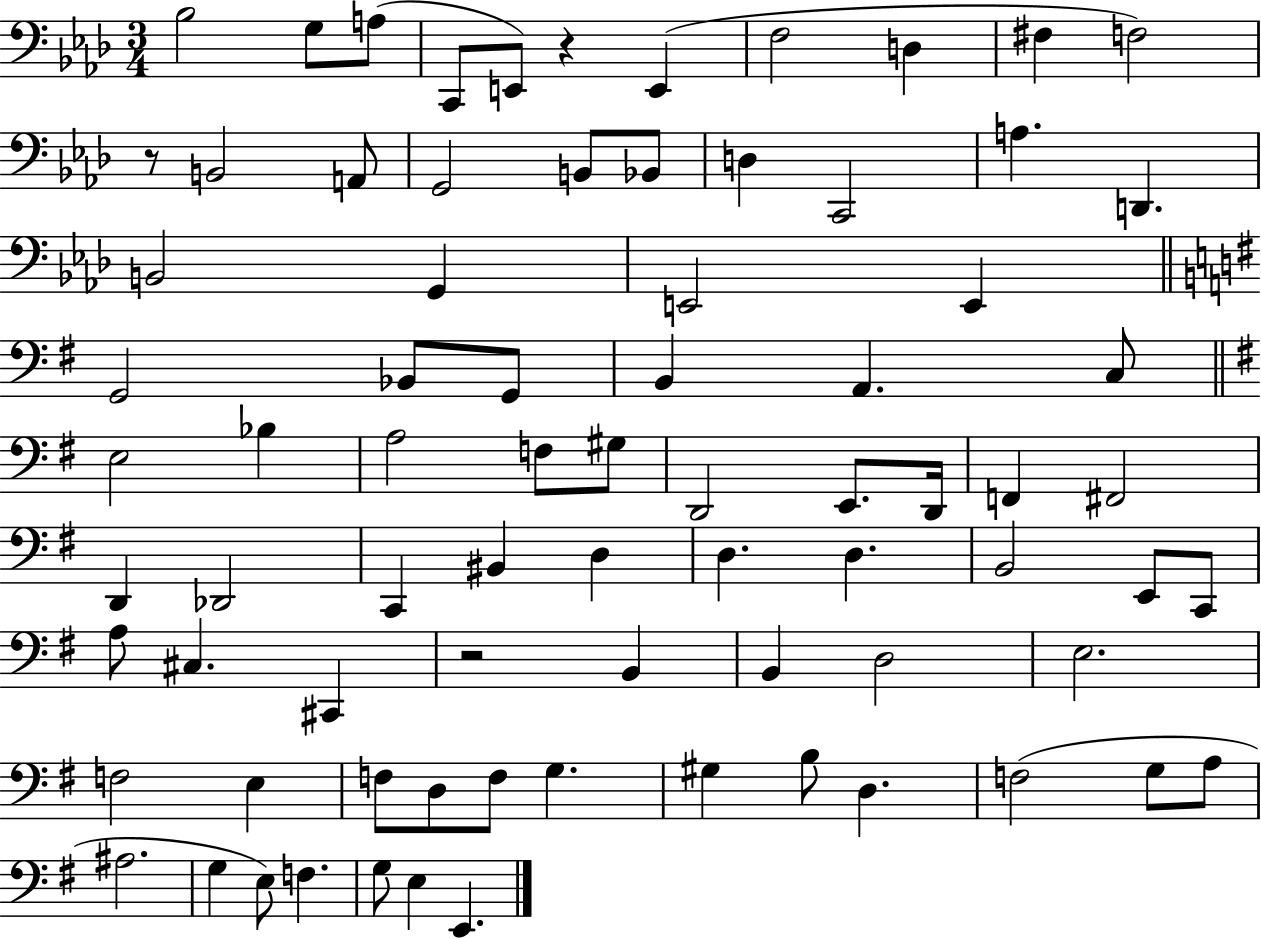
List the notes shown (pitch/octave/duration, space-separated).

Bb3/h G3/e A3/e C2/e E2/e R/q E2/q F3/h D3/q F#3/q F3/h R/e B2/h A2/e G2/h B2/e Bb2/e D3/q C2/h A3/q. D2/q. B2/h G2/q E2/h E2/q G2/h Bb2/e G2/e B2/q A2/q. C3/e E3/h Bb3/q A3/h F3/e G#3/e D2/h E2/e. D2/s F2/q F#2/h D2/q Db2/h C2/q B#2/q D3/q D3/q. D3/q. B2/h E2/e C2/e A3/e C#3/q. C#2/q R/h B2/q B2/q D3/h E3/h. F3/h E3/q F3/e D3/e F3/e G3/q. G#3/q B3/e D3/q. F3/h G3/e A3/e A#3/h. G3/q E3/e F3/q. G3/e E3/q E2/q.